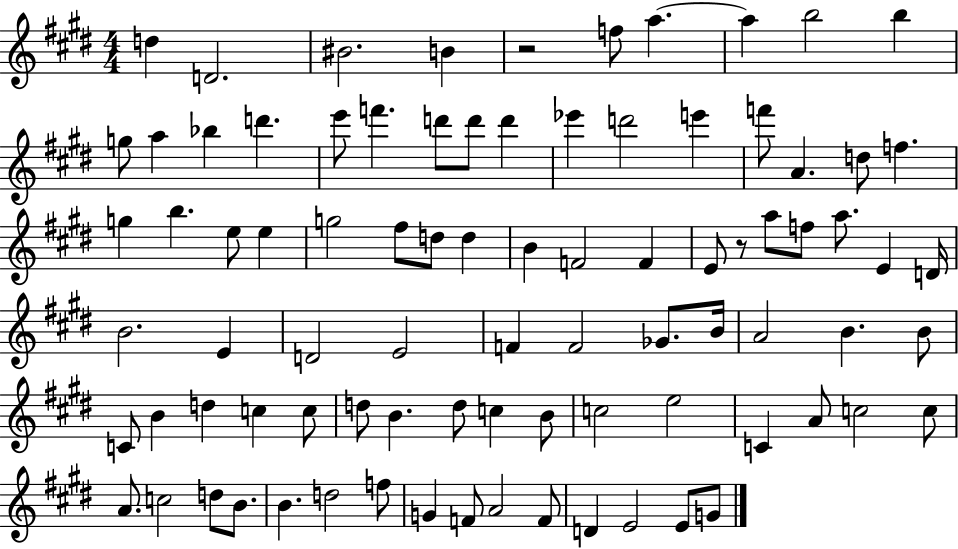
D5/q D4/h. B#4/h. B4/q R/h F5/e A5/q. A5/q B5/h B5/q G5/e A5/q Bb5/q D6/q. E6/e F6/q. D6/e D6/e D6/q Eb6/q D6/h E6/q F6/e A4/q. D5/e F5/q. G5/q B5/q. E5/e E5/q G5/h F#5/e D5/e D5/q B4/q F4/h F4/q E4/e R/e A5/e F5/e A5/e. E4/q D4/s B4/h. E4/q D4/h E4/h F4/q F4/h Gb4/e. B4/s A4/h B4/q. B4/e C4/e B4/q D5/q C5/q C5/e D5/e B4/q. D5/e C5/q B4/e C5/h E5/h C4/q A4/e C5/h C5/e A4/e. C5/h D5/e B4/e. B4/q. D5/h F5/e G4/q F4/e A4/h F4/e D4/q E4/h E4/e G4/e